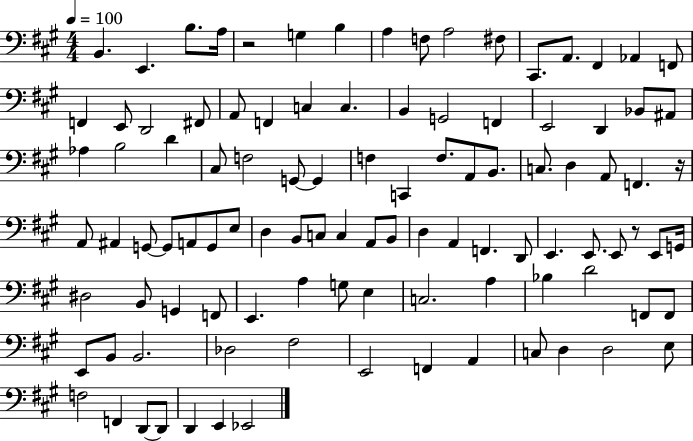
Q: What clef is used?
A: bass